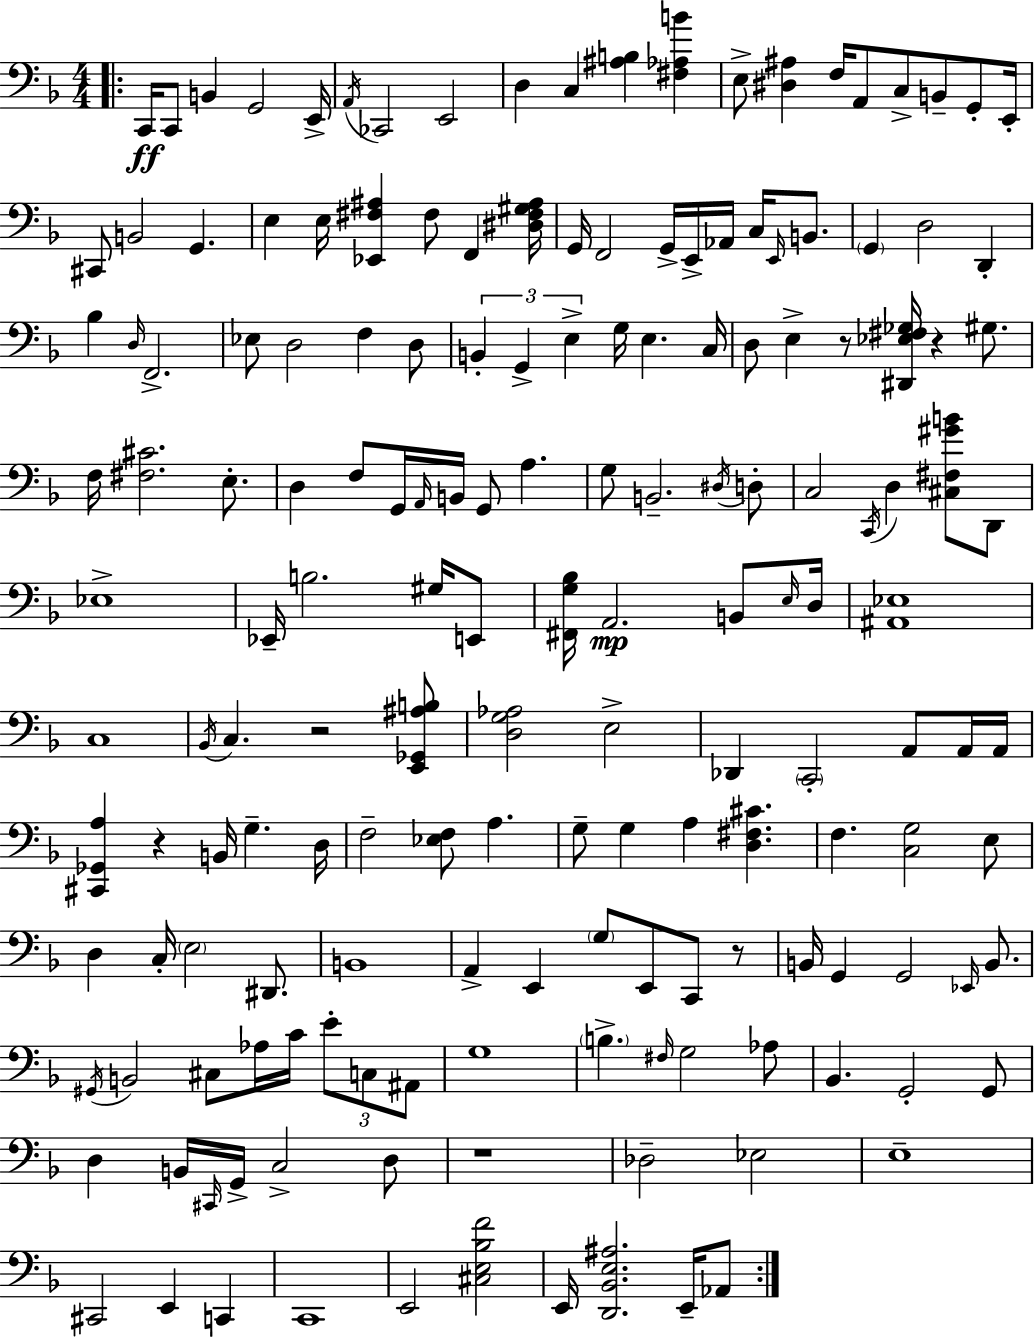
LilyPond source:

{
  \clef bass
  \numericTimeSignature
  \time 4/4
  \key d \minor
  \repeat volta 2 { \bar ".|:" c,16\ff c,8 b,4 g,2 e,16-> | \acciaccatura { a,16 } ces,2 e,2 | d4 c4 <ais b>4 <fis aes b'>4 | e8-> <dis ais>4 f16 a,8 c8-> b,8-- g,8-. e,16-. | \break cis,8 b,2 g,4. | e4 e16 <ees, fis ais>4 fis8 f,4 <dis fis gis ais>16 | g,16 f,2 g,16-> e,16-> aes,16 c16 \grace { e,16 } b,8. | \parenthesize g,4 d2 d,4-. | \break bes4 \grace { d16 } f,2.-> | ees8 d2 f4 d8 | \tuplet 3/2 { b,4-. g,4-> e4-> } g16 e4. c16 | d8 e4-> r8 <dis, ees fis ges>16 r4 gis8. | \break f16 <fis cis'>2. e8.-. | d4 f8 g,16 \grace { a,16 } b,16 g,8 a4. | g8 b,2.-- \acciaccatura { dis16 } d8-. | c2 \acciaccatura { c,16 } d4 <cis fis gis' b'>8 d,8 | \break ees1-> | ees,16-- b2. gis16 e,8 | <fis, g bes>16 a,2.\mp b,8 \grace { e16 } d16 | <ais, ees>1 | \break c1 | \acciaccatura { bes,16 } c4. r2 <e, ges, ais b>8 | <d g aes>2 e2-> | des,4 \parenthesize c,2-. a,8 a,16 a,16 | \break <cis, ges, a>4 r4 b,16 g4.-- d16 | f2-- <ees f>8 a4. | g8-- g4 a4 <d fis cis'>4. | f4. <c g>2 e8 | \break d4 c16-. \parenthesize e2 dis,8. | b,1 | a,4-> e,4 \parenthesize g8 e,8 c,8 r8 | b,16 g,4 g,2 \grace { ees,16 } b,8. | \break \acciaccatura { gis,16 } b,2 cis8 aes16 c'16 \tuplet 3/2 { e'8-. c8 ais,8 } | g1 | \parenthesize b4.-> \grace { fis16 } g2 aes8 | bes,4. g,2-. g,8 | \break d4 b,16 \grace { cis,16 } g,16-> c2-> d8 | r1 | des2-- ees2 | e1-- | \break cis,2 e,4 c,4 | c,1 | e,2 <cis e bes f'>2 | e,16 <d, bes, e ais>2. e,16-- aes,8 | \break }
}